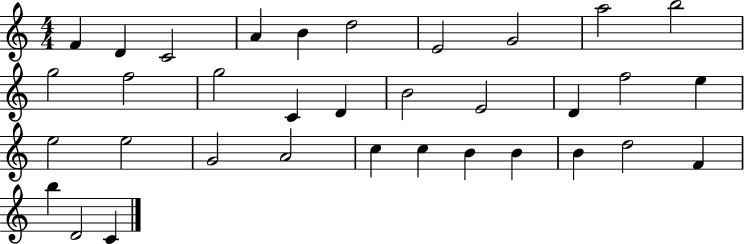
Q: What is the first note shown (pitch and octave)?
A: F4